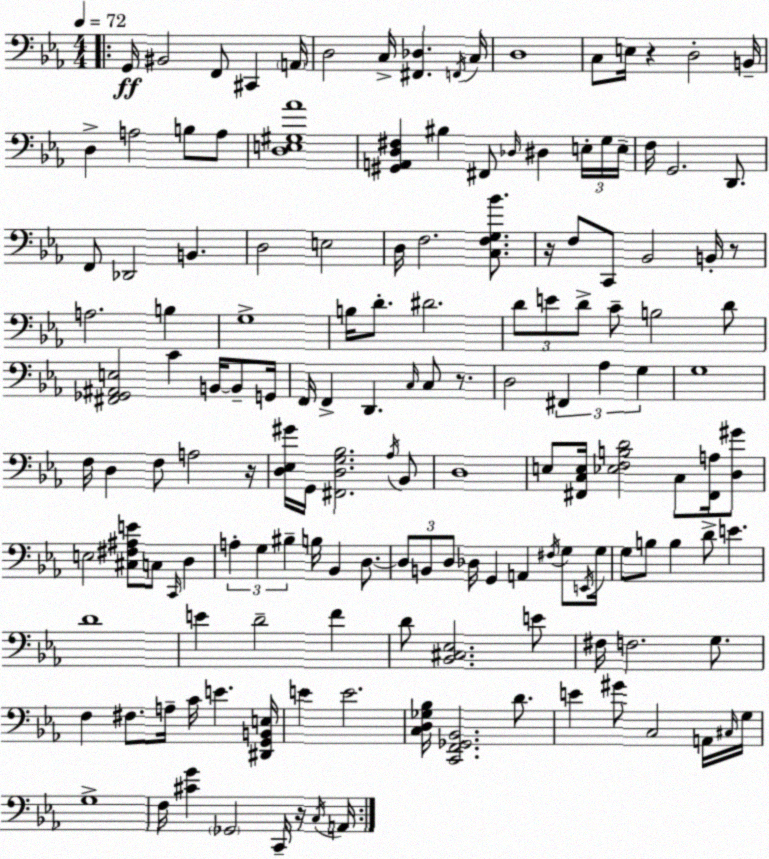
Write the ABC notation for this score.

X:1
T:
M:4/4
L:1/8
Q:1/4=72
K:Cm clef=bass
|: !ff!G,,/2 ^B,,4 F,, ^C,,2 =A,,/2 | D,4 !accent!C,/2 [^F,,_D,]3 {/=F,,/2} C,/2 | D,8 | C, =E,/2 z2 .D,4 !tenuto!=B,,/2 |
!accent!D,2 =A,4 =B, =A, | [D,=E,^G,A]8 | [^G,,=A,,D,^F,]2 ^B,2 ^F,, {_D,/2} ^D,2 (3.=E,/2 =G,/2 !tenuto!=E,/2 | F,/2 G,,6 D,,3/2 |
F,, _D,,4 =B,,3 | D,4 =E,4 | D,/2 F,6 [C,F,G,B]3/2 | z/2 F, C,, B,,4 .=B,,/2 z |
=A,6 =B,2 | !accent!G,8 | =B,/2 .D3/2 ^D6 | (3D =E !accent!D !tenuto!C =B,4 D |
[^F,,_G,,^A,,=E,]4 C2 =B,,/2- !tenuto!=B,, =G,,/2 | F,,/2 !accent!F,,2 D,,3 {C,/2} C, z3/2 | D,4 (3^F,,2 A,2 G,2 | G,8 |
F,/2 D,2 F, =A,4 z/2 | [D,E,^G]/2 =G,,/2 [^F,,D,=G,B,]6 {/A,/2} B,, | D,8 | =E, [^F,,C,=E,]/2 [_E,=F,=B,D]4 C, [^F,,=A,]/2 [D,^G] |
=E,4 [^C,^F,^A,=E] =C, {=C,,/2} D,2 | (3.=A,2 G,2 !tenuto!^B,2 =B,/2 _B,,2 D,3/2- | (3D, =B,, D, _D,/2 G,,2 =A,,2 {/^F,/2} G, {/=E,,/2} G,/2 | G, =B, =B,2 !accent!D =E3 |
D8 | =E2 !tenuto!D4 F2 | D [B,,^C,E,]6 =E | ^F,/2 =F,6 G,3/2 |
F,2 ^F,3/2 !tenuto!=A,/2 C/2 =E3 [^D,,G,,=B,,=E,]/2 | =E2 =E6 | [C,D,_G,B,]/2 [C,,F,,_G,,B,,]6 D3/2 | =E2 ^G C,4 =A,,/2 {^C,/2} =G,/2 |
!accent!G,8 | F,/2 [^CG]2 _G,,4 !tenuto!=C,,/2 z/2 {/=C,/2} =A,,/2 :|